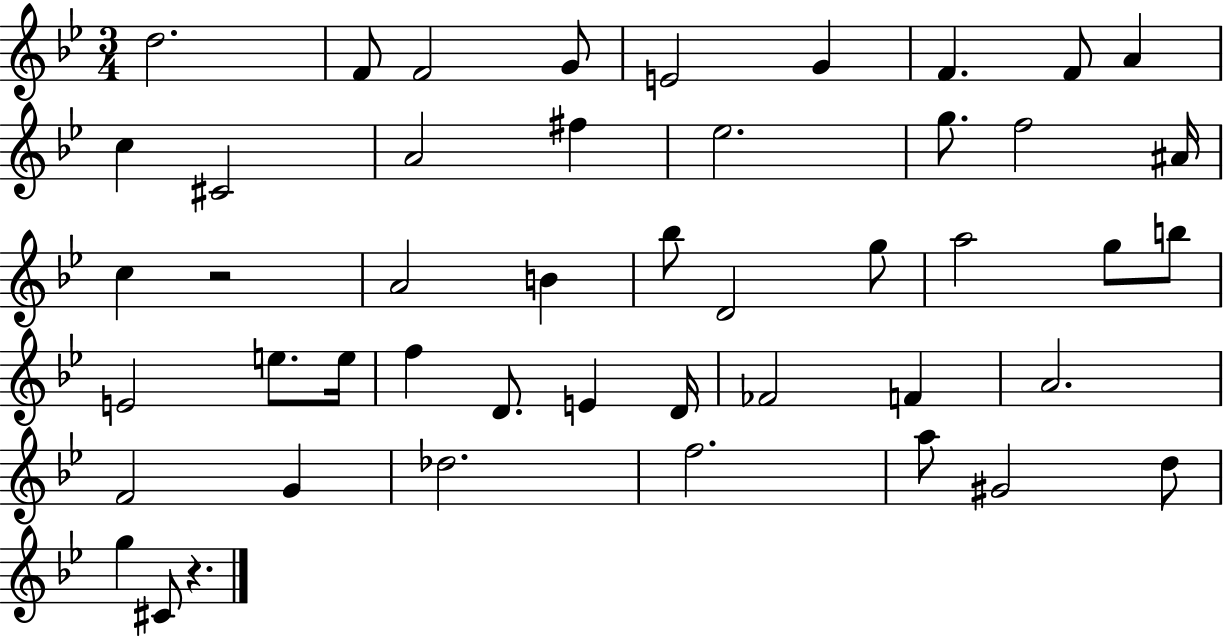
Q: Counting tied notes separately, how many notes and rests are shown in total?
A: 47